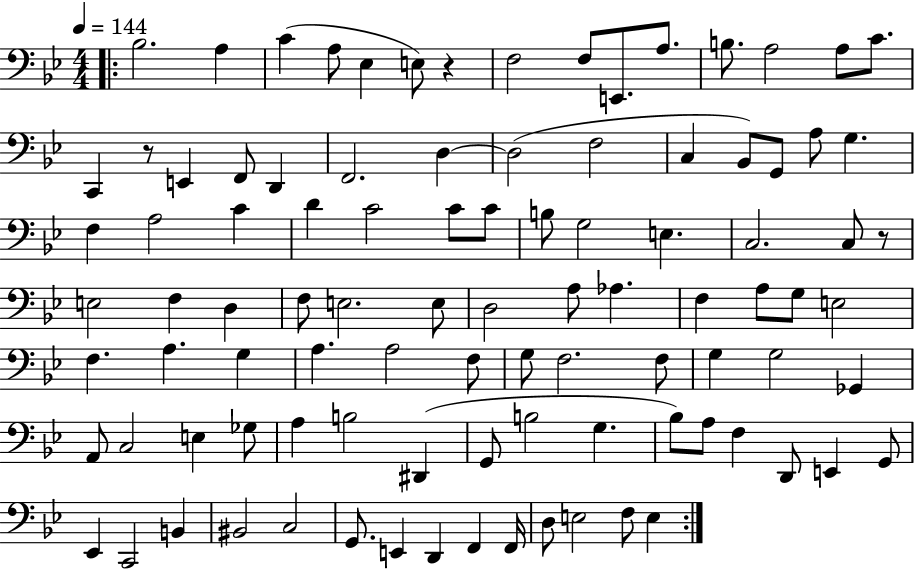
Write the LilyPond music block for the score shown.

{
  \clef bass
  \numericTimeSignature
  \time 4/4
  \key bes \major
  \tempo 4 = 144
  \repeat volta 2 { \bar ".|:" bes2. a4 | c'4( a8 ees4 e8) r4 | f2 f8 e,8. a8. | b8. a2 a8 c'8. | \break c,4 r8 e,4 f,8 d,4 | f,2. d4~ | d2( f2 | c4 bes,8) g,8 a8 g4. | \break f4 a2 c'4 | d'4 c'2 c'8 c'8 | b8 g2 e4. | c2. c8 r8 | \break e2 f4 d4 | f8 e2. e8 | d2 a8 aes4. | f4 a8 g8 e2 | \break f4. a4. g4 | a4. a2 f8 | g8 f2. f8 | g4 g2 ges,4 | \break a,8 c2 e4 ges8 | a4 b2 dis,4( | g,8 b2 g4. | bes8) a8 f4 d,8 e,4 g,8 | \break ees,4 c,2 b,4 | bis,2 c2 | g,8. e,4 d,4 f,4 f,16 | d8 e2 f8 e4 | \break }
}